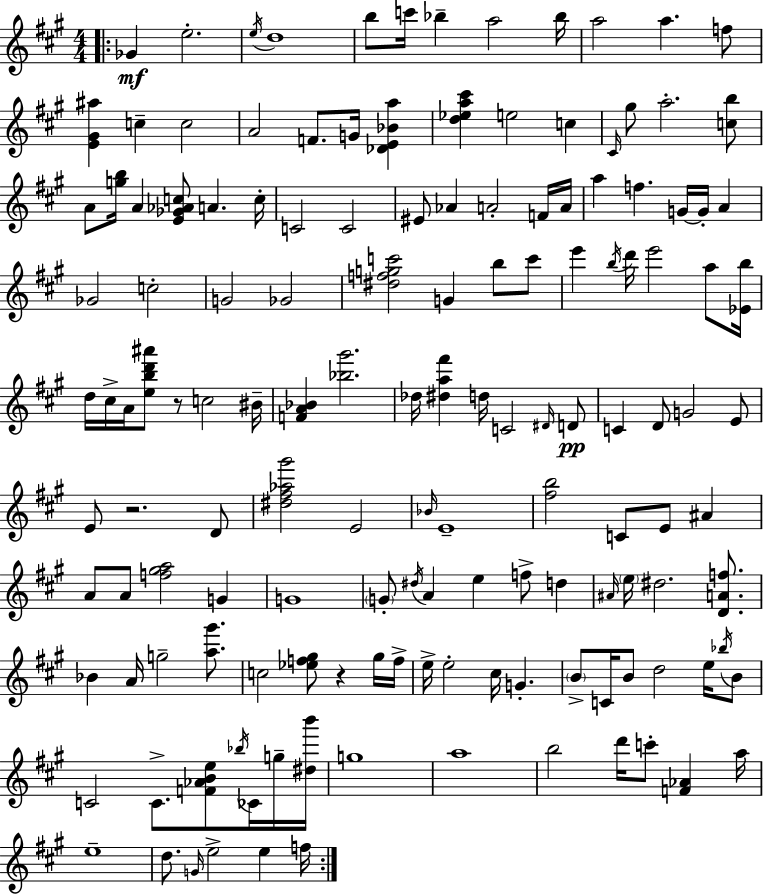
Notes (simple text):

Gb4/q E5/h. {E5/s} D5/w B5/e C6/s Bb5/q A5/h Bb5/s A5/h A5/q. F5/e [E4,G#4,A#5]/q C5/q C5/h A4/h F4/e. G4/s [Db4,E4,Bb4,A5]/q [D5,Eb5,A5,C#6]/q E5/h C5/q {C#4/s} G#5/e A5/h. [C5,B5]/e A4/e [G5,B5]/s A4/q [E4,Gb4,Ab4,C5]/e A4/q. C5/s C4/h C4/h E#4/e Ab4/q A4/h F4/s A4/s A5/q F5/q. G4/s G4/s A4/q Gb4/h C5/h G4/h Gb4/h [D#5,F5,G5,C6]/h G4/q B5/e C6/e E6/q {B5/s} D6/s E6/h A5/e [Eb4,B5]/s D5/s C#5/s A4/s [E5,B5,D6,A#6]/e R/e C5/h B#4/s [F4,A4,Bb4]/q [Bb5,G#6]/h. Db5/s [D#5,A5,F#6]/q D5/s C4/h {D#4/s} D4/e C4/q D4/e G4/h E4/e E4/e R/h. D4/e [D#5,F#5,Ab5,G#6]/h E4/h {Bb4/s} E4/w [F#5,B5]/h C4/e E4/e A#4/q A4/e A4/e [F5,G#5,A5]/h G4/q G4/w G4/e {D#5/s} A4/q E5/q F5/e D5/q {A#4/s} E5/s D#5/h. [D4,A4,F5]/e. Bb4/q A4/s G5/h [A5,G#6]/e. C5/h [Eb5,F5,G#5]/e R/q G#5/s F5/s E5/s E5/h C#5/s G4/q. B4/e C4/s B4/e D5/h E5/s {Bb5/s} B4/e C4/h C4/e. [F4,Ab4,B4,E5]/e {Bb5/s} Cb4/s G5/s [D#5,B6]/s G5/w A5/w B5/h D6/s C6/e [F4,Ab4]/q A5/s E5/w D5/e. {G4/s} E5/h E5/q F5/s